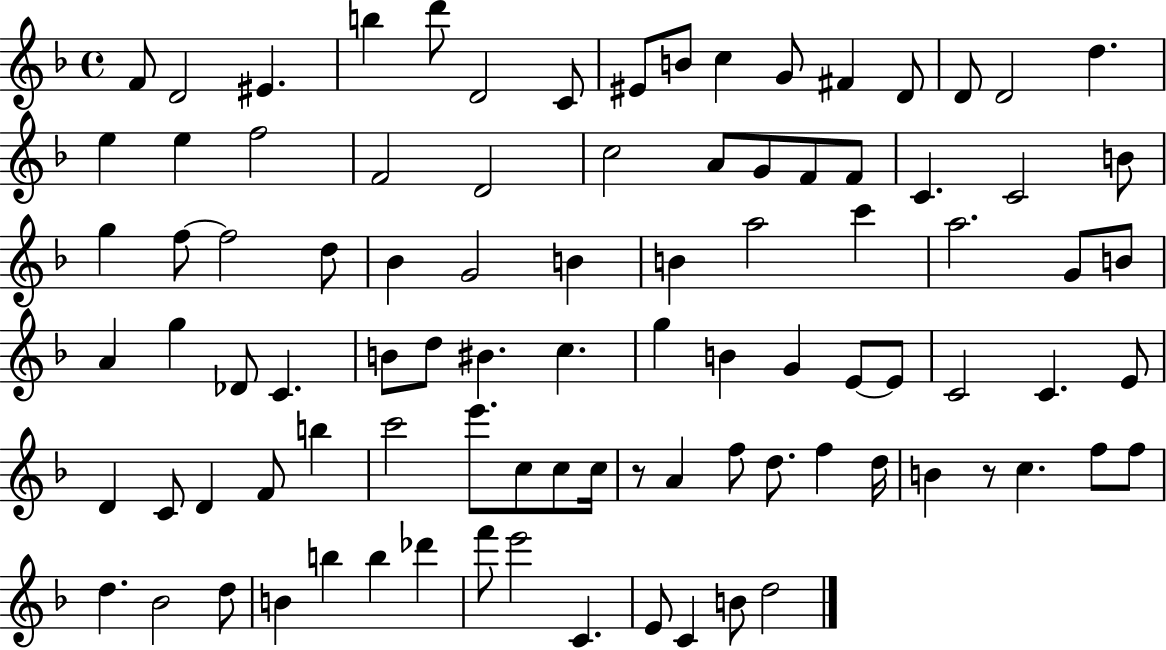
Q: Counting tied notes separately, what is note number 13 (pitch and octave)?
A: D4